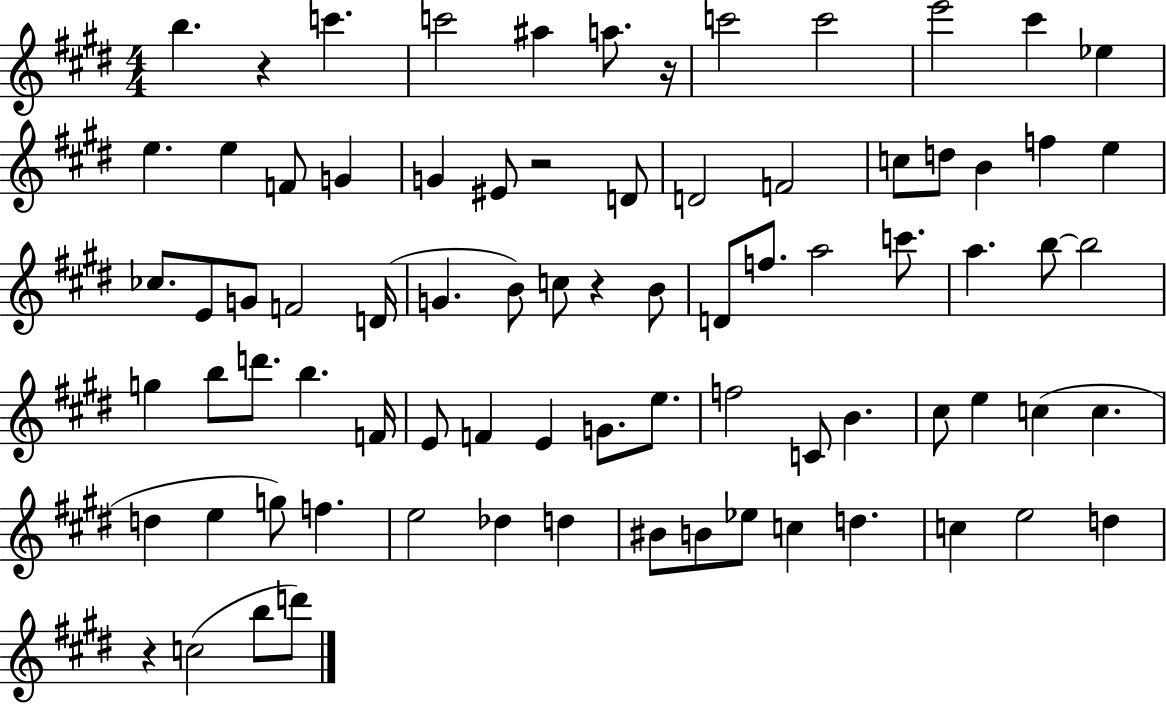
B5/q. R/q C6/q. C6/h A#5/q A5/e. R/s C6/h C6/h E6/h C#6/q Eb5/q E5/q. E5/q F4/e G4/q G4/q E#4/e R/h D4/e D4/h F4/h C5/e D5/e B4/q F5/q E5/q Cb5/e. E4/e G4/e F4/h D4/s G4/q. B4/e C5/e R/q B4/e D4/e F5/e. A5/h C6/e. A5/q. B5/e B5/h G5/q B5/e D6/e. B5/q. F4/s E4/e F4/q E4/q G4/e. E5/e. F5/h C4/e B4/q. C#5/e E5/q C5/q C5/q. D5/q E5/q G5/e F5/q. E5/h Db5/q D5/q B#4/e B4/e Eb5/e C5/q D5/q. C5/q E5/h D5/q R/q C5/h B5/e D6/e